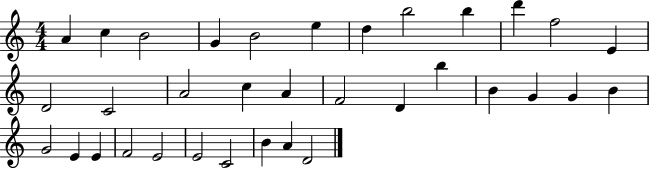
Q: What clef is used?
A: treble